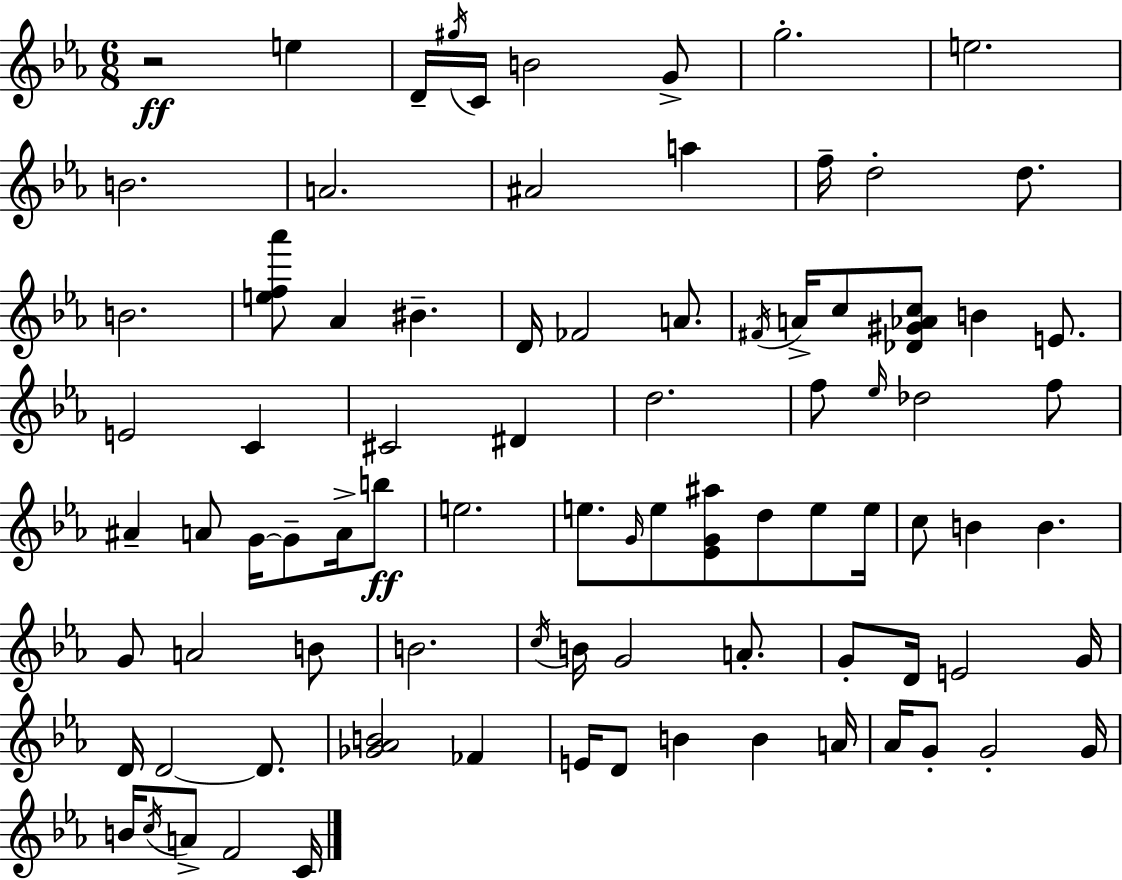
R/h E5/q D4/s {G#5/s} C4/s B4/h G4/e G5/h. E5/h. B4/h. A4/h. A#4/h A5/q F5/s D5/h D5/e. B4/h. [E5,F5,Ab6]/e Ab4/q B#4/q. D4/s Fb4/h A4/e. {F#4/s} A4/s C5/e [Db4,G#4,Ab4,C5]/e B4/q E4/e. E4/h C4/q C#4/h D#4/q D5/h. F5/e {Eb5/s} Db5/h F5/e A#4/q A4/e G4/s G4/e A4/s B5/e E5/h. E5/e. {G4/s} E5/e [Eb4,G4,A#5]/e D5/e E5/e E5/s C5/e B4/q B4/q. G4/e A4/h B4/e B4/h. {C5/s} B4/s G4/h A4/e. G4/e D4/s E4/h G4/s D4/s D4/h D4/e. [Gb4,Ab4,B4]/h Fb4/q E4/s D4/e B4/q B4/q A4/s Ab4/s G4/e G4/h G4/s B4/s {C5/s} A4/e F4/h C4/s